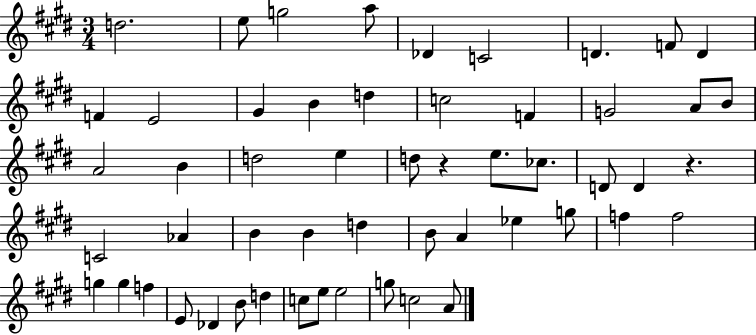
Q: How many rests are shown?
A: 2